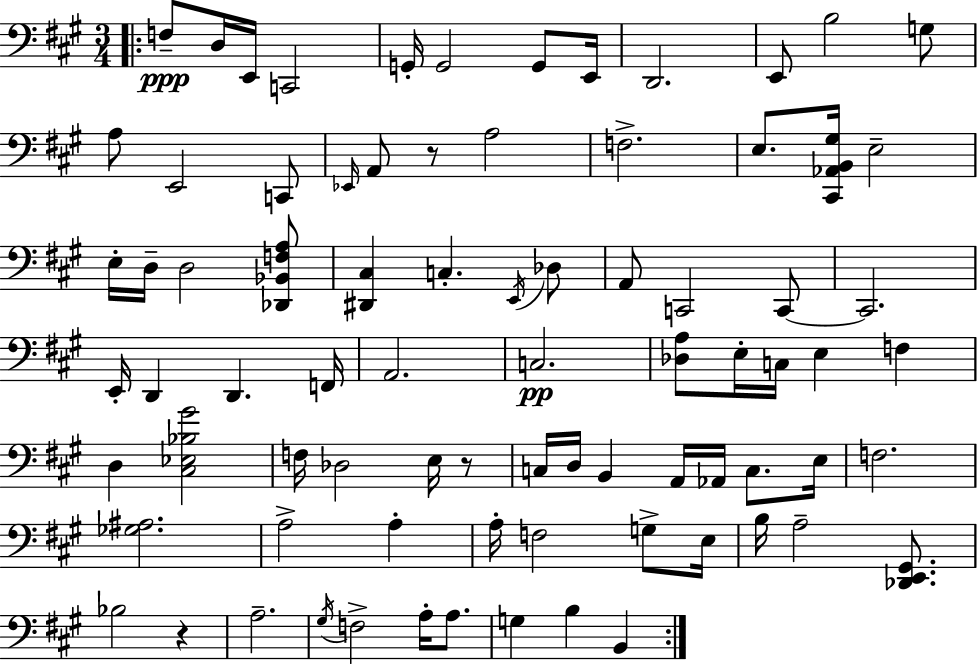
X:1
T:
M:3/4
L:1/8
K:A clef=bass
|: !ppp!!tenuto!=F, D,/2 E,,/2 =C,,4 | .=G,,/2 =G,,4 =G,, E,,/2 | D,,6 | E,, B,4 =G, |
A, E,,4 =C,, | {_E,,/2} A,, z A,4 | !accent!=F,6 | E,3/2 [C,,_A,,B,,G,]/2 !tenuto!E,4 |
.E,/2 !tenuto!D,/2 D,4 [_D,,_B,,=F,A,] | [^D,,C,]2 .=C,3 {/E,,/2} _D, | A,, =C,,4 =C,,- | =C,,6 |
.E,,/2 D,,2 D,,3 =F,,/2 | A,,6 | !pp!=C,6 | [_D,A,] .E,/2 =C,/2 E,2 =F,2 |
D,2 [C,_E,_B,G]4 | =F,/2 _D,4 E,/2 z | =C,/2 D,/2 B,,2 A,,/2 _A,,/2 =C,3/2 E,/2 | =F,6 |
[_G,^A,]6 | !accent!A,4 .A,2 | .A,/2 =F,4 !accent!=G, E,/2 | B,/2 !tenuto!A,4 [_D,,E,,G,,]3/2 |
_B,4 z2 | !tenuto!A,6 | {/G,/2} !accent!=F,4 .A,/2 A,3/2 | =G,2 B,2 B,,2 :|